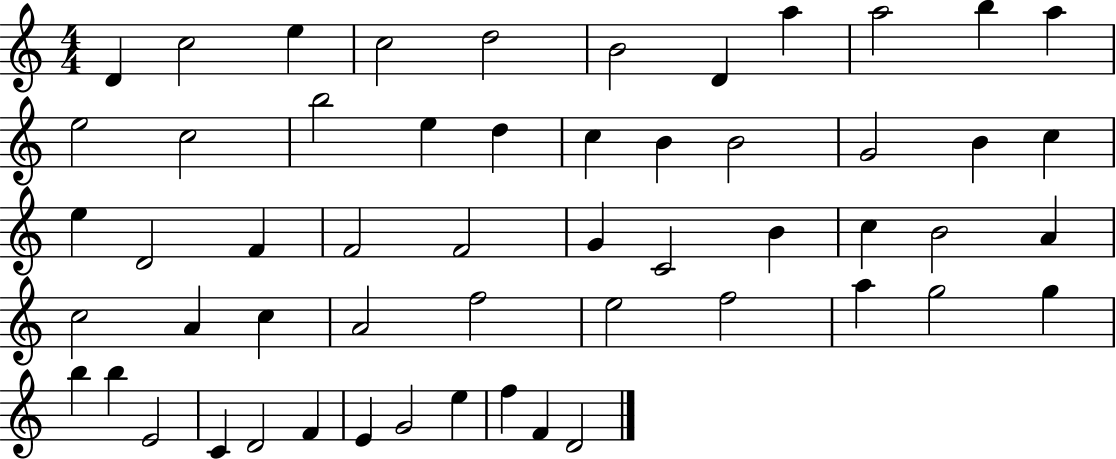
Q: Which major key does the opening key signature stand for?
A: C major